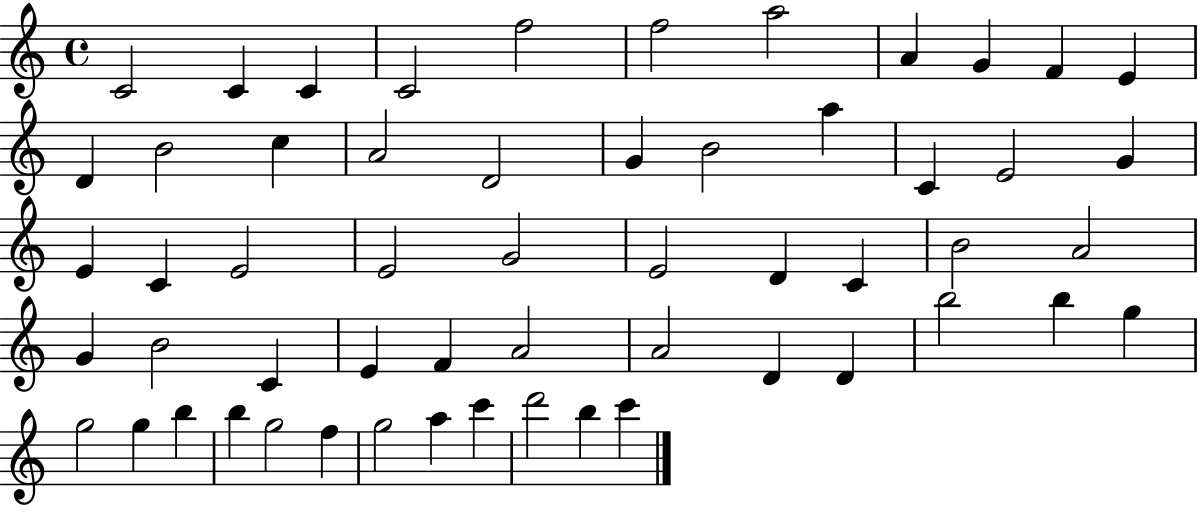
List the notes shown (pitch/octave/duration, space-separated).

C4/h C4/q C4/q C4/h F5/h F5/h A5/h A4/q G4/q F4/q E4/q D4/q B4/h C5/q A4/h D4/h G4/q B4/h A5/q C4/q E4/h G4/q E4/q C4/q E4/h E4/h G4/h E4/h D4/q C4/q B4/h A4/h G4/q B4/h C4/q E4/q F4/q A4/h A4/h D4/q D4/q B5/h B5/q G5/q G5/h G5/q B5/q B5/q G5/h F5/q G5/h A5/q C6/q D6/h B5/q C6/q